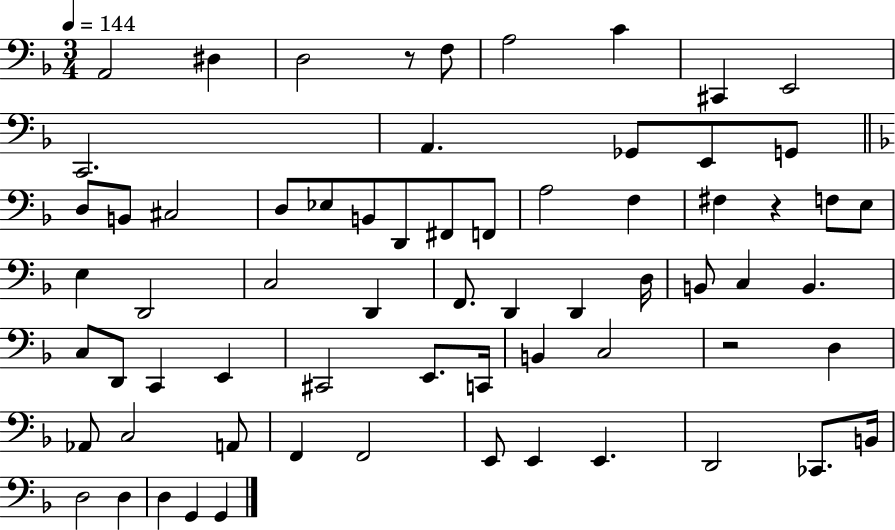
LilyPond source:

{
  \clef bass
  \numericTimeSignature
  \time 3/4
  \key f \major
  \tempo 4 = 144
  a,2 dis4 | d2 r8 f8 | a2 c'4 | cis,4 e,2 | \break c,2. | a,4. ges,8 e,8 g,8 | \bar "||" \break \key f \major d8 b,8 cis2 | d8 ees8 b,8 d,8 fis,8 f,8 | a2 f4 | fis4 r4 f8 e8 | \break e4 d,2 | c2 d,4 | f,8. d,4 d,4 d16 | b,8 c4 b,4. | \break c8 d,8 c,4 e,4 | cis,2 e,8. c,16 | b,4 c2 | r2 d4 | \break aes,8 c2 a,8 | f,4 f,2 | e,8 e,4 e,4. | d,2 ces,8. b,16 | \break d2 d4 | d4 g,4 g,4 | \bar "|."
}